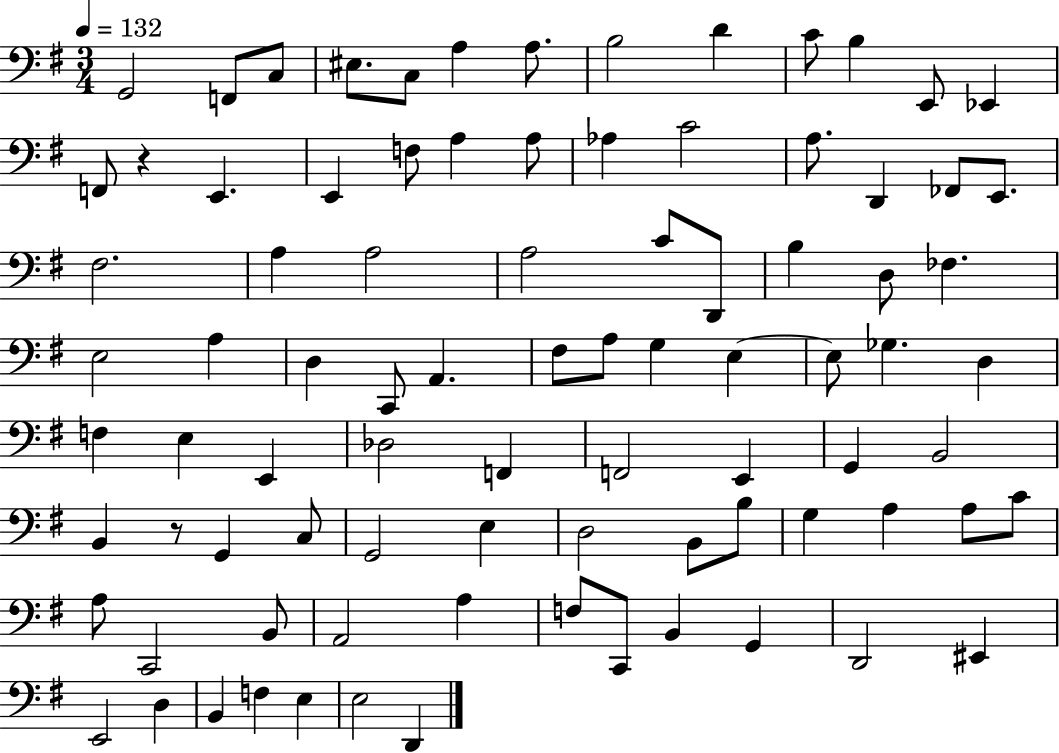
{
  \clef bass
  \numericTimeSignature
  \time 3/4
  \key g \major
  \tempo 4 = 132
  g,2 f,8 c8 | eis8. c8 a4 a8. | b2 d'4 | c'8 b4 e,8 ees,4 | \break f,8 r4 e,4. | e,4 f8 a4 a8 | aes4 c'2 | a8. d,4 fes,8 e,8. | \break fis2. | a4 a2 | a2 c'8 d,8 | b4 d8 fes4. | \break e2 a4 | d4 c,8 a,4. | fis8 a8 g4 e4~ | e8 ges4. d4 | \break f4 e4 e,4 | des2 f,4 | f,2 e,4 | g,4 b,2 | \break b,4 r8 g,4 c8 | g,2 e4 | d2 b,8 b8 | g4 a4 a8 c'8 | \break a8 c,2 b,8 | a,2 a4 | f8 c,8 b,4 g,4 | d,2 eis,4 | \break e,2 d4 | b,4 f4 e4 | e2 d,4 | \bar "|."
}